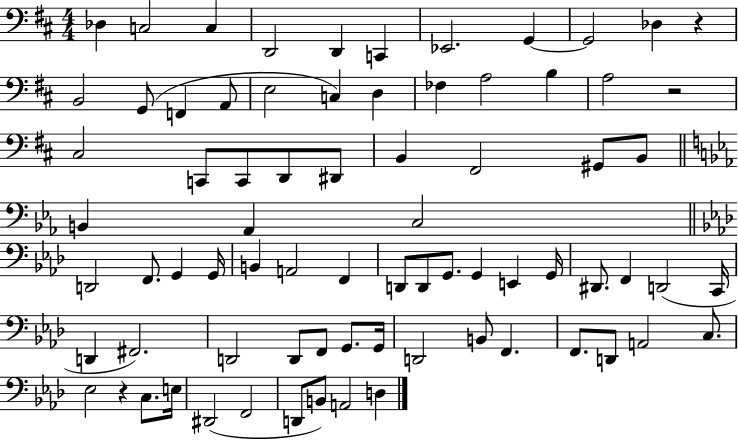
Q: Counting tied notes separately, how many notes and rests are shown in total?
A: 76